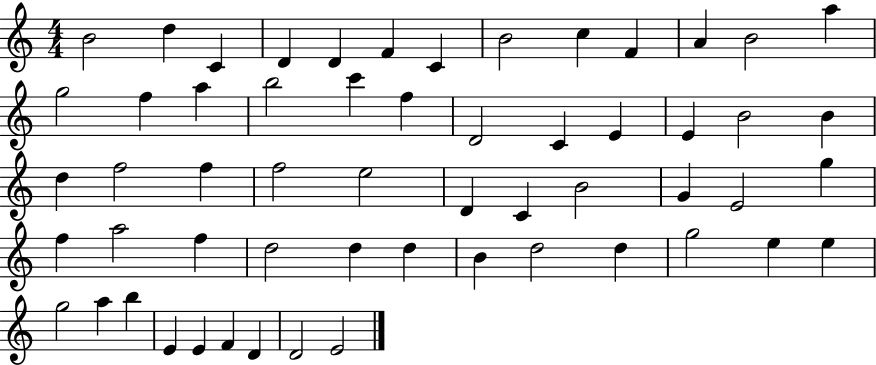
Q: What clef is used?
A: treble